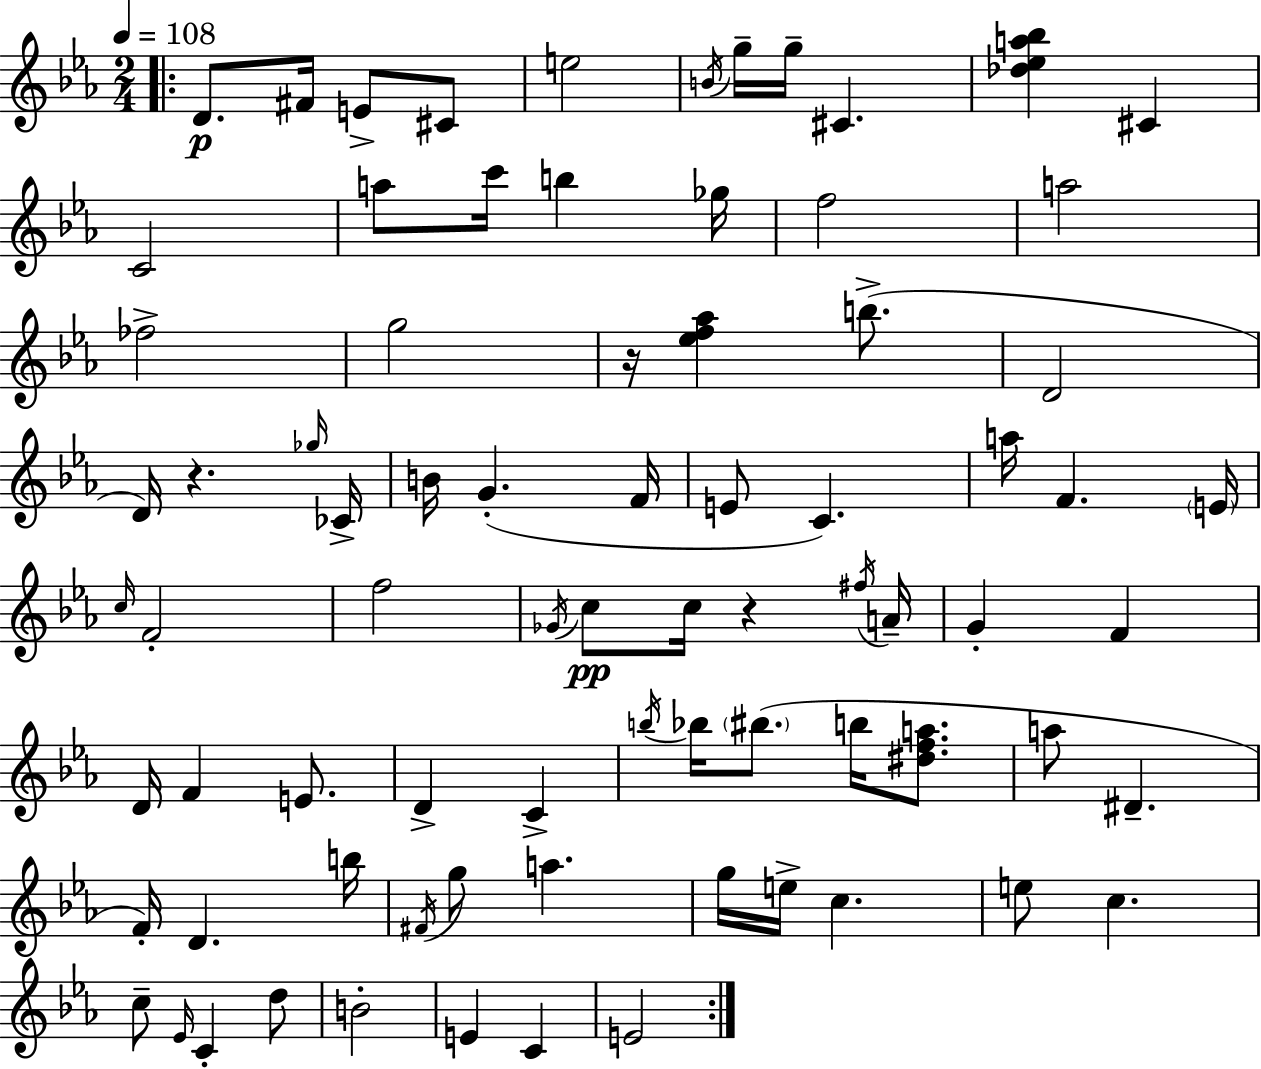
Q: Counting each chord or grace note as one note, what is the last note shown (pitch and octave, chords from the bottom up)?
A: E4